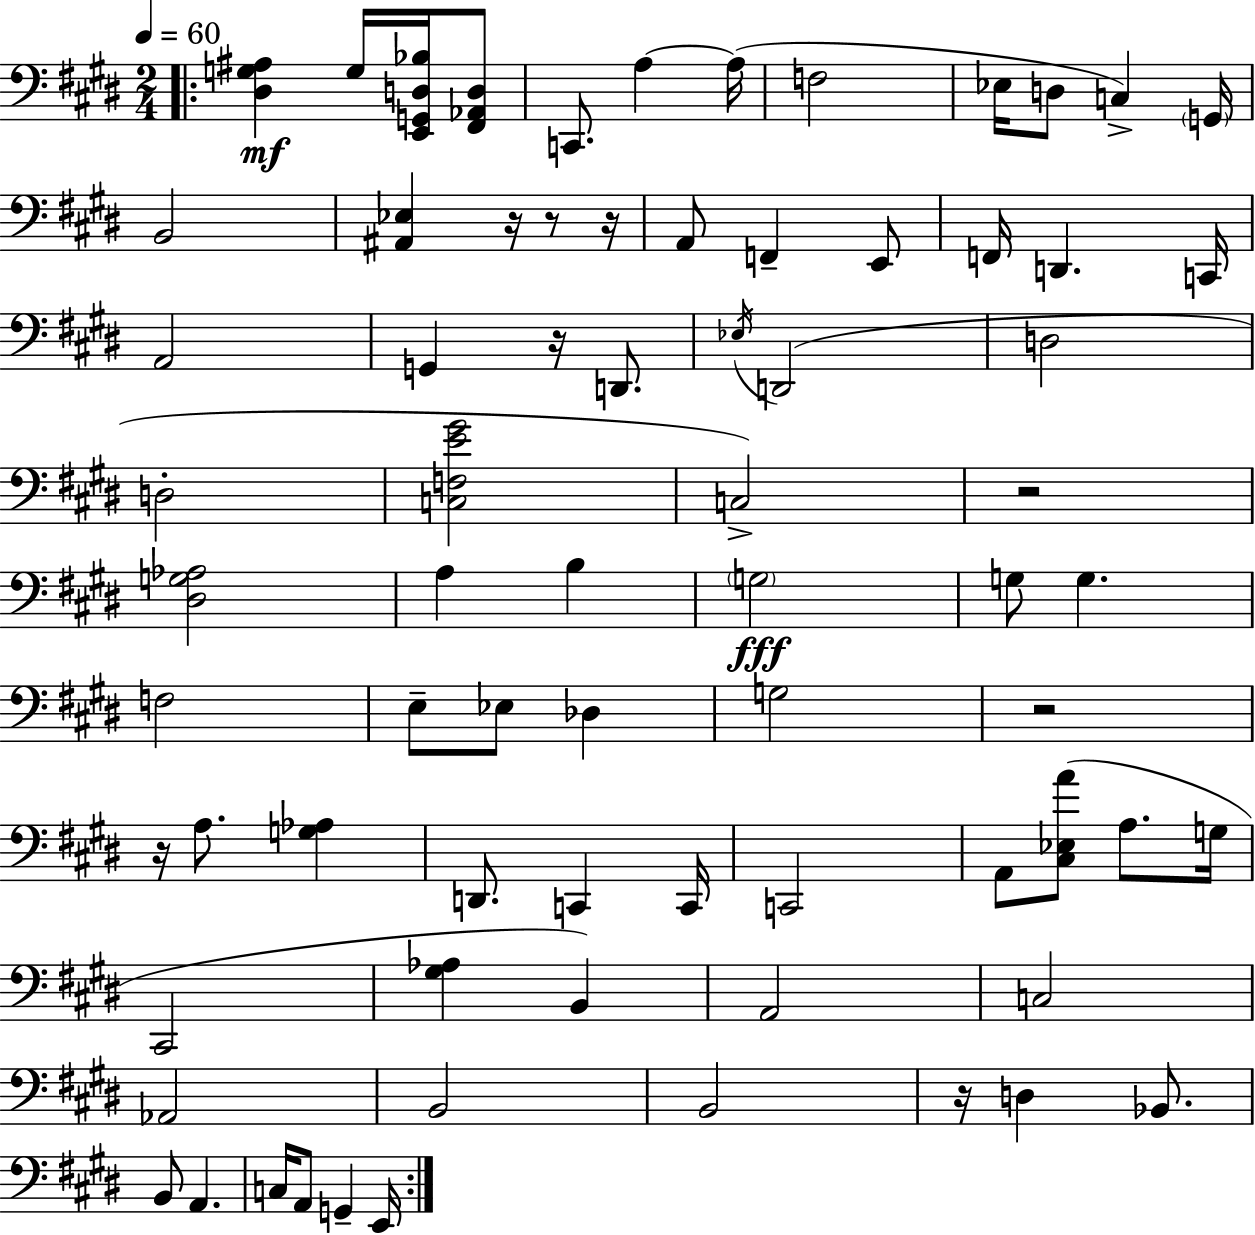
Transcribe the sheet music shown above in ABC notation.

X:1
T:
M:2/4
L:1/8
Q:1/4=60
K:E clef=bass
|: !mf![D,=G,^A,]2 =G,/2 [E,,=G,,=D,_B,]/2 [F,,_A,,=D,] | =C,,3/2 A,2- (A,/2 | =F,4 | _E,/2 =D, !accent!=C,2) =G,,/2 |
B,,4 | [^A,,_E,]2 z/2 z z/2 | A,, !tenuto!=F,,2 E,, | =F,,/2 =D,,3 =C,,/2 |
A,,4 | =G,,2 z/2 =D,,3/2 | {/_E,/2} (=D,,4 | =D,4 |
.=D,4 | [=C,=F,EG]4 | !accent!=C,4) | z4 |
[D,=G,_A,]4 | A,2 B,2 | !fff!=G,4 | =G, =G,3 |
=F,4 | !tenuto!E, _E, _D,2 | =G,4 | z4 |
z/2 A,3/2 [=G,_A,]2 | =D,,3/2 =C,,2 =C,,/2 | =C,,4 | A,, ([C,_E,A] A,3/2 =G,/2 |
C,,4 | [G,_A,]2 B,,2) | A,,4 | =C,4 |
_A,,4 | B,,4 | B,,4 | z/2 =D,2 _B,,3/2 |
B,, A,,3 | =C,/2 A,, !tenuto!=G,,2 E,,/2 :|